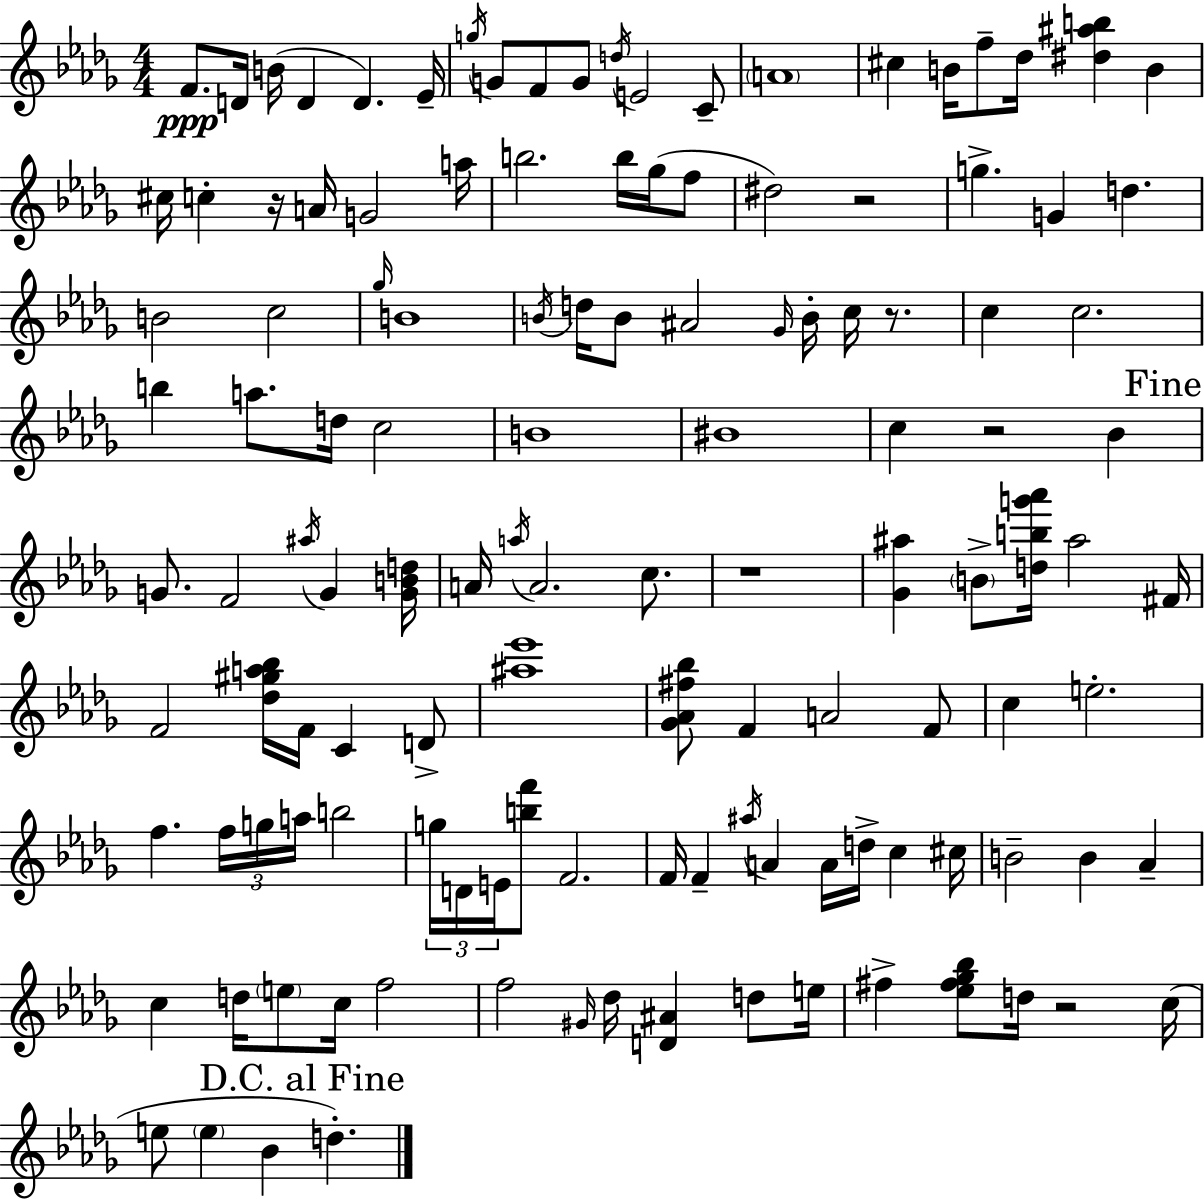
{
  \clef treble
  \numericTimeSignature
  \time 4/4
  \key bes \minor
  f'8.\ppp d'16 b'16( d'4 d'4.) ees'16-- | \acciaccatura { g''16 } g'8 f'8 g'8 \acciaccatura { d''16 } e'2 c'8-- | \parenthesize a'1 | cis''4 b'16 f''8-- des''16 <dis'' ais'' b''>4 b'4 | \break cis''16 c''4-. r16 a'16 g'2 a''16 | b''2. b''16 ges''16( f''8 | dis''2) r2 | g''4.-> g'4 d''4. | \break b'2 c''2 | \grace { ges''16 } b'1 | \acciaccatura { b'16 } d''16 b'8 ais'2 \grace { ges'16 } b'16-. c''16 r8. | c''4 c''2. | \break b''4 a''8. d''16 c''2 | b'1 | bis'1 | c''4 r2 bes'4 | \break \once \override Score.RehearsalMark.break-visibility = #begin-of-line-invisible \once \override Score.RehearsalMark.self-alignment-X = #RIGHT \mark "Fine" g'8. f'2 \acciaccatura { ais''16 } g'4 <g' b' d''>16 | a'16 \acciaccatura { a''16 } a'2. c''8. | r1 | <ges' ais''>4 \parenthesize b'8-> <d'' b'' g''' aes'''>16 ais''2 fis'16 | \break f'2 <des'' gis'' a'' bes''>16 f'16 c'4 d'8-> | <ais'' ees'''>1 | <ges' aes' fis'' bes''>8 f'4 a'2 f'8 | c''4 e''2.-. | \break f''4. \tuplet 3/2 { f''16 g''16 a''16 } b''2 | \tuplet 3/2 { g''16 d'16 e'16 } <b'' f'''>8 f'2. | f'16 f'4-- \acciaccatura { ais''16 } a'4 a'16 d''16-> c''4 cis''16 | b'2-- b'4 aes'4-- | \break c''4 d''16 \parenthesize e''8 c''16 f''2 | f''2 \grace { gis'16 } des''16 <d' ais'>4 d''8 e''16 | fis''4-> <ees'' fis'' ges'' bes''>8 d''16 r2 c''16( | e''8 \parenthesize e''4 bes'4 d''4.-.) | \break \once \override Score.RehearsalMark.break-visibility = #begin-of-line-invisible \once \override Score.RehearsalMark.self-alignment-X = #RIGHT \mark "D.C. al Fine" \bar "|."
}